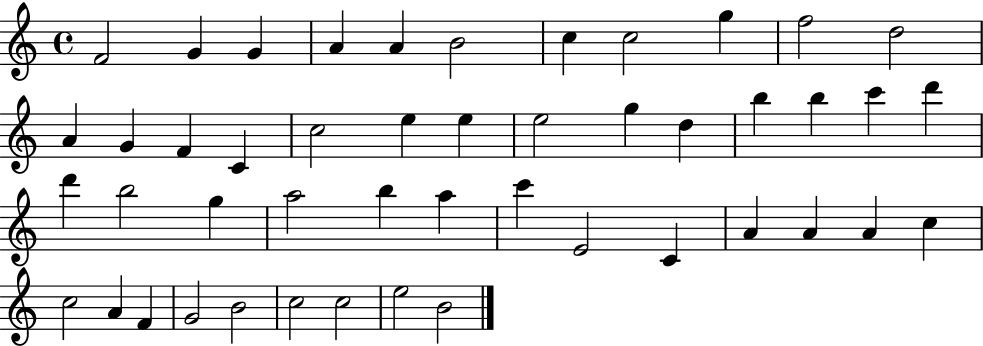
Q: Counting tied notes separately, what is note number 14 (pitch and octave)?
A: F4